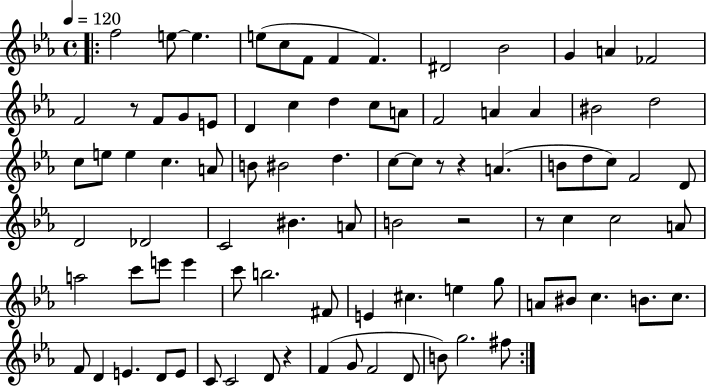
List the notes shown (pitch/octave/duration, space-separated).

F5/h E5/e E5/q. E5/e C5/e F4/e F4/q F4/q. D#4/h Bb4/h G4/q A4/q Fb4/h F4/h R/e F4/e G4/e E4/e D4/q C5/q D5/q C5/e A4/e F4/h A4/q A4/q B#4/h D5/h C5/e E5/e E5/q C5/q. A4/e B4/e B#4/h D5/q. C5/e C5/e R/e R/q A4/q. B4/e D5/e C5/e F4/h D4/e D4/h Db4/h C4/h B#4/q. A4/e B4/h R/h R/e C5/q C5/h A4/e A5/h C6/e E6/e E6/q C6/e B5/h. F#4/e E4/q C#5/q. E5/q G5/e A4/e B#4/e C5/q. B4/e. C5/e. F4/e D4/q E4/q. D4/e E4/e C4/e C4/h D4/e R/q F4/q G4/e F4/h D4/e B4/e G5/h. F#5/e